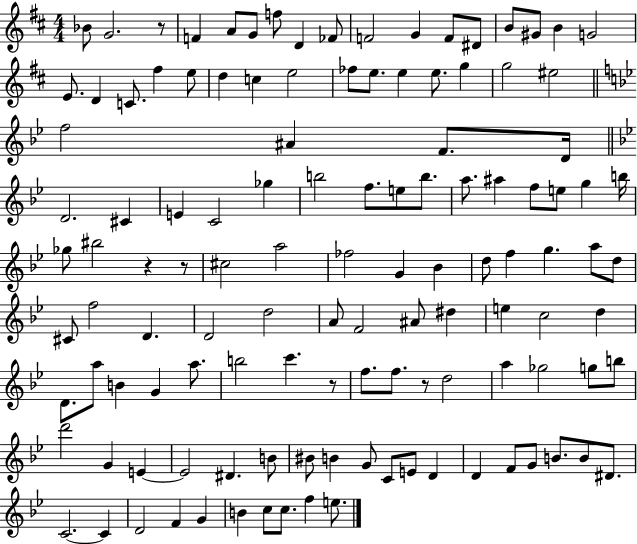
Bb4/e G4/h. R/e F4/q A4/e G4/e F5/e D4/q Fb4/e F4/h G4/q F4/e D#4/e B4/e G#4/e B4/q G4/h E4/e. D4/q C4/e. F#5/q E5/e D5/q C5/q E5/h Fb5/e E5/e. E5/q E5/e. G5/q G5/h E#5/h F5/h A#4/q F4/e. D4/s D4/h. C#4/q E4/q C4/h Gb5/q B5/h F5/e. E5/e B5/e. A5/e. A#5/q F5/e E5/e G5/q B5/s Gb5/e B#5/h R/q R/e C#5/h A5/h Fb5/h G4/q Bb4/q D5/e F5/q G5/q. A5/e D5/e C#4/e F5/h D4/q. D4/h D5/h A4/e F4/h A#4/e D#5/q E5/q C5/h D5/q D4/e. A5/e B4/q G4/q A5/e. B5/h C6/q. R/e F5/e. F5/e. R/e D5/h A5/q Gb5/h G5/e B5/e D6/h G4/q E4/q E4/h D#4/q. B4/e B#4/e B4/q G4/e C4/e E4/e D4/q D4/q F4/e G4/e B4/e. B4/e D#4/e. C4/h. C4/q D4/h F4/q G4/q B4/q C5/e C5/e. F5/q E5/e.